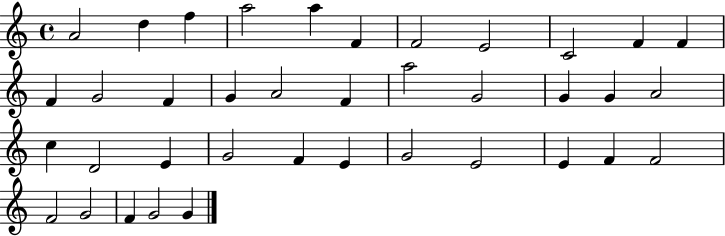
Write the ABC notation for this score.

X:1
T:
M:C
L:1/8
K:C
A4 d2 f2 | a4 a2 F2 | F4 E4 | C4 F2 F2 |
F2 G4 F2 | G2 A4 F2 | a4 G4 | G2 G2 A4 |
c2 D4 E2 | G4 F2 E2 | G4 E4 | E2 F2 F4 |
F4 G4 | F2 G4 G2 |]